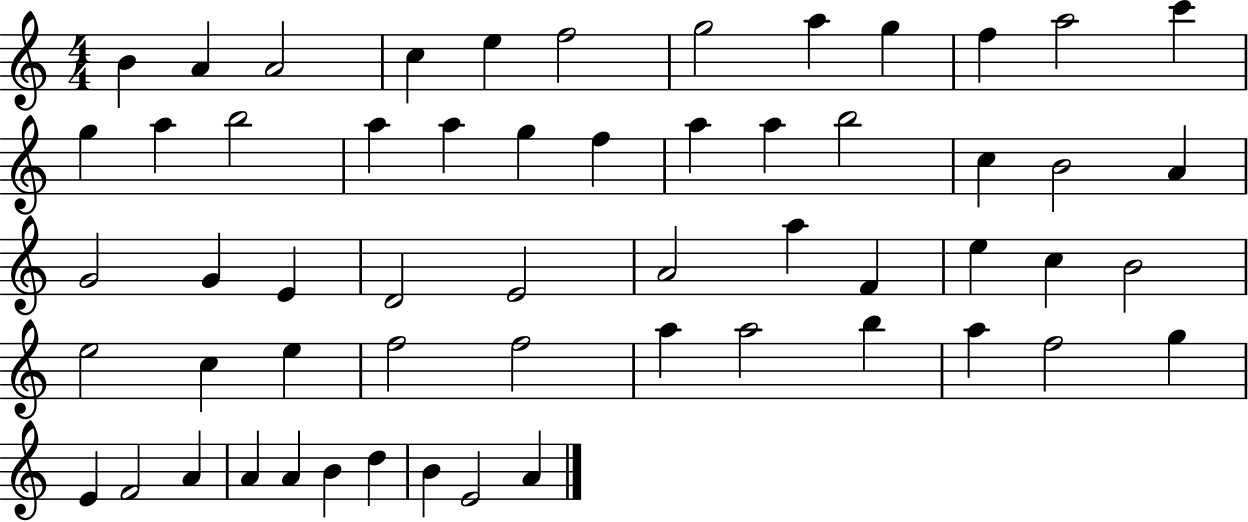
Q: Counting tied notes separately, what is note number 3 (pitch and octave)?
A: A4